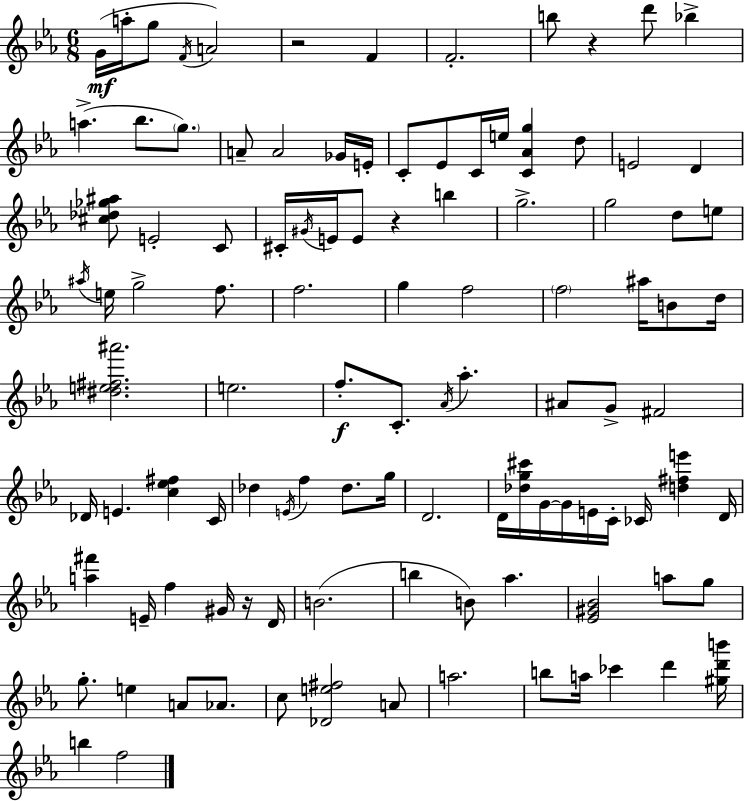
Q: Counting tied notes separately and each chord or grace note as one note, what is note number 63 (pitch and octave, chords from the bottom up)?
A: E4